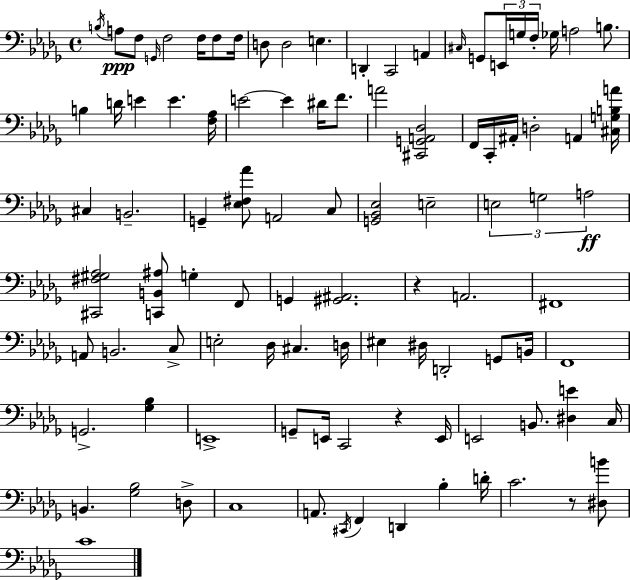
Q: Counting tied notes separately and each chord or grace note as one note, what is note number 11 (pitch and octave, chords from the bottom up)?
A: E3